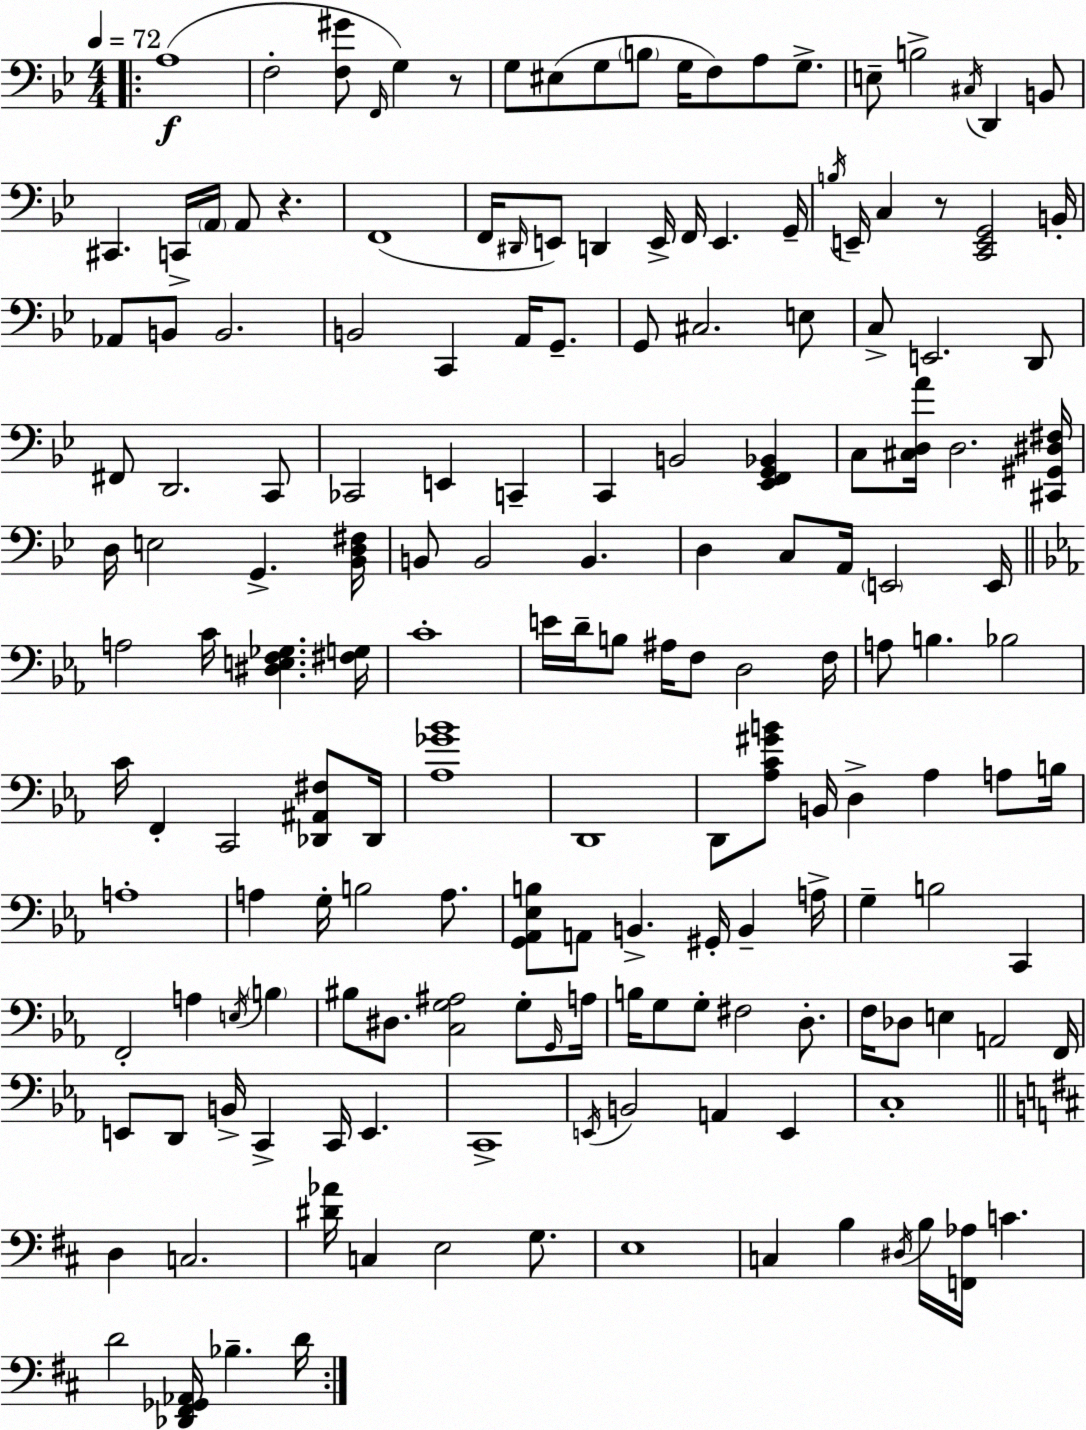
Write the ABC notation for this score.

X:1
T:
M:4/4
L:1/8
Q:1/4=72
K:Gm clef=bass
|: (!f!A,8 | .F,4 [F,^G] {F,,/2} =G,2) z | G, (^E, G, =B, G,/2 F,) A, !accent!G,3/2 | !tenuto!=E, !accent!=B,4 {/^C,/2} D,,2 =B,, |
^C,,3 !accent!=C,,/2 A,,/2 A,, z3 | (F,,8 | F,,/2 {^D,,/2} =E,,) =D,,2 !accent!=E,,/2 F,,/2 =E,,3 !tenuto!G,,/2 | {/=B,/2} !tenuto!=E,,/2 C,2 z [C,,=E,,G,,]4 .=B,,/2 |
_A,, =B,, =B,,6 | =B,,4 C,,2 A,,/2 !tenuto!G,,3/2 | G,, ^C,6 =E, | !accent!C, =E,,6 D,, |
^F,, D,,6 C,, | _C,,4 =E,,2 !tenuto!=C,,2 | C,,2 =B,,4 [E,,F,,G,,_B,,]2 | C, [^C,D,A]/2 D,6 [^C,,^G,,^D,^F,]/2 |
D,/2 =E,4 !accent!G,,3 [B,,D,^F,]/2 | =B,, =B,,4 =B,,3 | D,2 C, A,,/2 =E,,4 =E,,/2 ||
K:Eb clef=bass
=A,4 C/2 [^D,=E,F,_G,]3 [^F,=G,]/2 | .C8 | =E/2 !tenuto!D/2 =B, ^A,/2 F, D,4 F,/2 | =A, =B,3 _B,4 |
C/2 .F,,2 C,,4 [_D,,^A,,^F,] _D,,/2 | [A,_GB]8 | D,,8 | D,, [A,C^G=B] =B,,/2 !accent!D,2 A,2 =A, =B,/2 |
.=A,8 | =A,2 .G,/2 =B,4 =A,3/2 | [G,,A,,E,=B,] =A,, !accent!=B,,3 .^G,,/2 !tenuto!=B,,2 !accent!=A,/2 | !tenuto!G,2 =B,4 C,,2 |
.F,,4 =A,2 {/=E,/2} =B,2 | ^B, ^D,3/2 [C,G,^A,]4 .G, {G,,/2} =A,/2 | =B,/2 G, .G, ^F,4 .D,3/2 | F,/2 _D, =E,2 =A,,4 F,,/2 |
=E,, D,, !accent!=B,,/2 !accent!C,,2 C,,/2 =E,,3 | !accent!C,,8 | {/=E,,/2} =B,,4 =A,,2 =E,,2 | .C,8 ||
K:D clef=bass
D,2 =C,6 | [^D_A]/2 =C,2 E,4 G,3/2 | E,8 | =C,2 B,2 {/^D,/2} B,/2 [=F,,_A,]/2 =C3 |
D4 [_D,,F,,_G,,_A,,]/2 !tenuto!_B,3 =D/2 :|